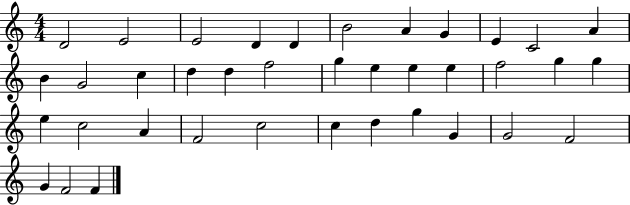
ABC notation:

X:1
T:
M:4/4
L:1/8
K:C
D4 E4 | E4 D2 D2 | B4 A2 G2 | E2 C4 A2 |
B2 G4 c2 | d2 d2 f4 | g2 e2 e2 e2 | f4 g2 g2 |
e2 c4 A2 | F4 c4 | c2 d2 g2 G2 | G4 F4 |
G2 F4 F2 |]